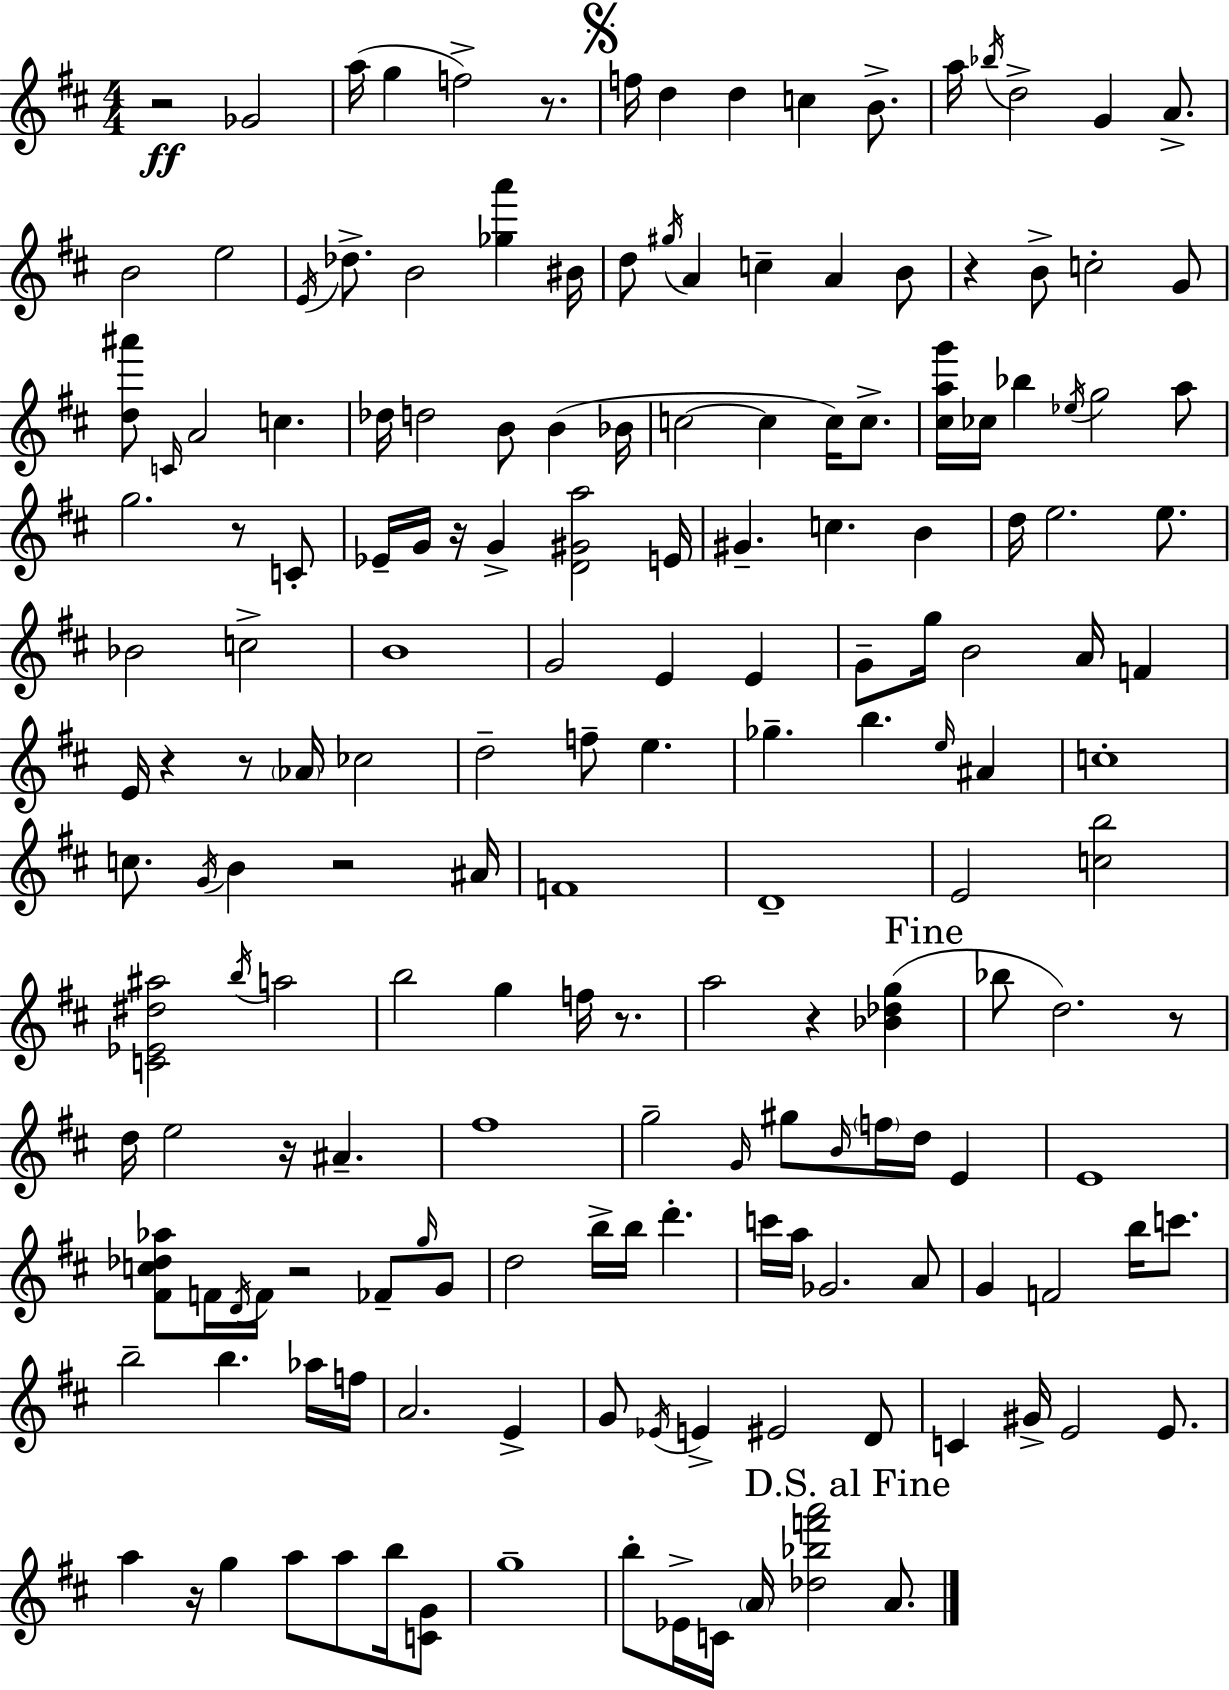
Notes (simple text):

R/h Gb4/h A5/s G5/q F5/h R/e. F5/s D5/q D5/q C5/q B4/e. A5/s {Bb5/s} D5/h G4/q A4/e. B4/h E5/h {E4/s} Db5/e. B4/h [Gb5,A6]/q B#4/s D5/e {G#5/s} A4/q C5/q A4/q B4/e R/q B4/e C5/h G4/e [D5,A#6]/e {C4/s} A4/h C5/q. Db5/s D5/h B4/e B4/q Bb4/s C5/h C5/q C5/s C5/e. [C#5,A5,G6]/s Cb5/s Bb5/q {Eb5/s} G5/h A5/e G5/h. R/e C4/e Eb4/s G4/s R/s G4/q [D4,G#4,A5]/h E4/s G#4/q. C5/q. B4/q D5/s E5/h. E5/e. Bb4/h C5/h B4/w G4/h E4/q E4/q G4/e G5/s B4/h A4/s F4/q E4/s R/q R/e Ab4/s Cb5/h D5/h F5/e E5/q. Gb5/q. B5/q. {E5/s} A#4/q C5/w C5/e. {G4/s} B4/q R/h A#4/s F4/w D4/w E4/h [C5,B5]/h [C4,Eb4,D#5,A#5]/h {B5/s} A5/h B5/h G5/q F5/s R/e. A5/h R/q [Bb4,Db5,G5]/q Bb5/e D5/h. R/e D5/s E5/h R/s A#4/q. F#5/w G5/h {G4/s} G#5/e {B4/s} F5/s D5/s E4/q E4/w [F#4,C5,Db5,Ab5]/e F4/s {D4/s} F4/s R/h Fb4/e {G5/s} G4/e D5/h B5/s B5/s D6/q. C6/s A5/s Gb4/h. A4/e G4/q F4/h B5/s C6/e. B5/h B5/q. Ab5/s F5/s A4/h. E4/q G4/e {Eb4/s} E4/q E#4/h D4/e C4/q G#4/s E4/h E4/e. A5/q R/s G5/q A5/e A5/e B5/s [C4,G4]/e G5/w B5/e Eb4/s C4/s A4/s [Db5,Bb5,F6,A6]/h A4/e.